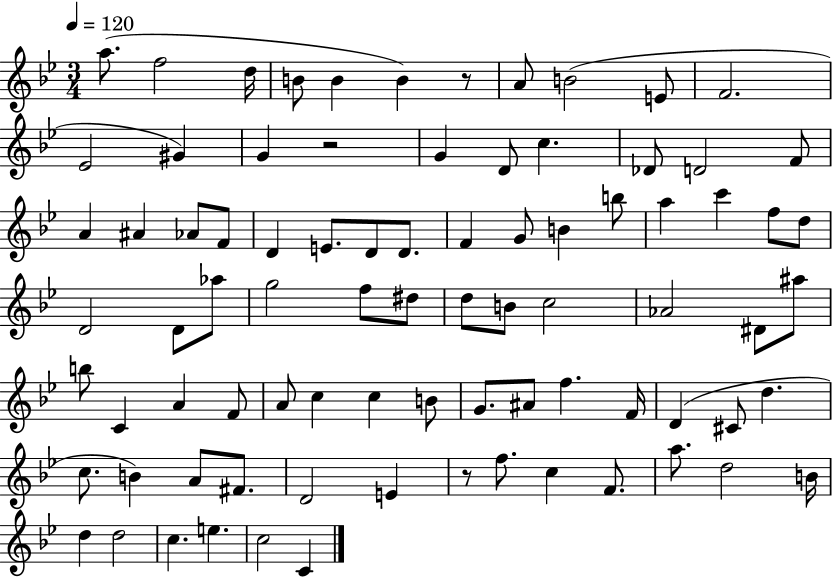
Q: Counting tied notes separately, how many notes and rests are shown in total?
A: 83